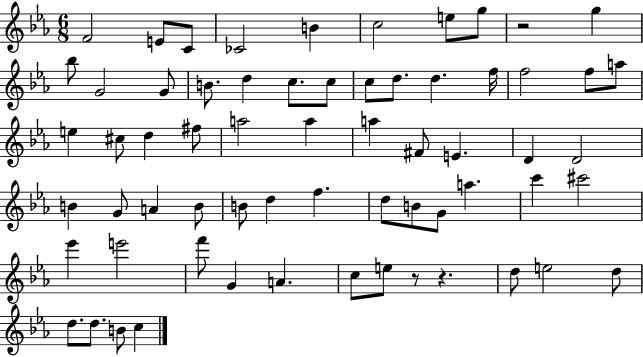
{
  \clef treble
  \numericTimeSignature
  \time 6/8
  \key ees \major
  f'2 e'8 c'8 | ces'2 b'4 | c''2 e''8 g''8 | r2 g''4 | \break bes''8 g'2 g'8 | b'8. d''4 c''8. c''8 | c''8 d''8. d''4. f''16 | f''2 f''8 a''8 | \break e''4 cis''8 d''4 fis''8 | a''2 a''4 | a''4 fis'8 e'4. | d'4 d'2 | \break b'4 g'8 a'4 b'8 | b'8 d''4 f''4. | d''8 b'8 g'8 a''4. | c'''4 cis'''2 | \break ees'''4 e'''2 | f'''8 g'4 a'4. | c''8 e''8 r8 r4. | d''8 e''2 d''8 | \break d''8. d''8. b'8 c''4 | \bar "|."
}